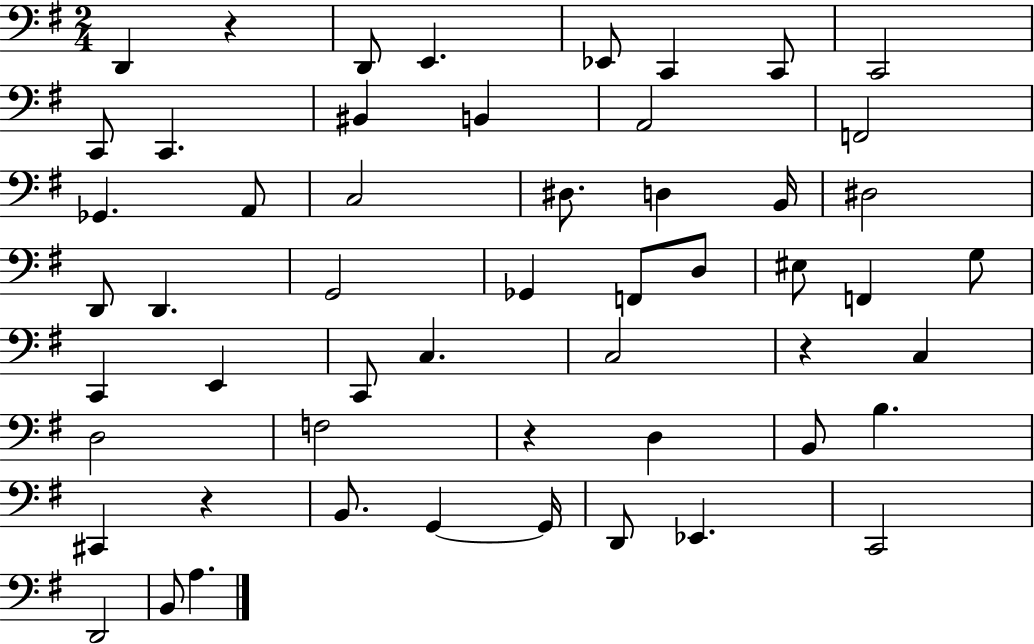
{
  \clef bass
  \numericTimeSignature
  \time 2/4
  \key g \major
  d,4 r4 | d,8 e,4. | ees,8 c,4 c,8 | c,2 | \break c,8 c,4. | bis,4 b,4 | a,2 | f,2 | \break ges,4. a,8 | c2 | dis8. d4 b,16 | dis2 | \break d,8 d,4. | g,2 | ges,4 f,8 d8 | eis8 f,4 g8 | \break c,4 e,4 | c,8 c4. | c2 | r4 c4 | \break d2 | f2 | r4 d4 | b,8 b4. | \break cis,4 r4 | b,8. g,4~ g,16 | d,8 ees,4. | c,2 | \break d,2 | b,8 a4. | \bar "|."
}